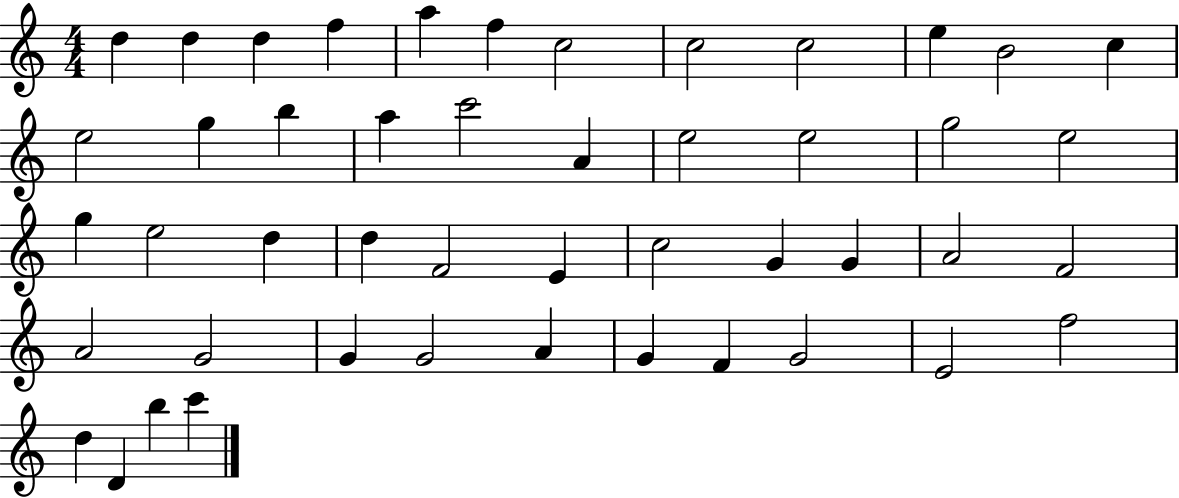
D5/q D5/q D5/q F5/q A5/q F5/q C5/h C5/h C5/h E5/q B4/h C5/q E5/h G5/q B5/q A5/q C6/h A4/q E5/h E5/h G5/h E5/h G5/q E5/h D5/q D5/q F4/h E4/q C5/h G4/q G4/q A4/h F4/h A4/h G4/h G4/q G4/h A4/q G4/q F4/q G4/h E4/h F5/h D5/q D4/q B5/q C6/q